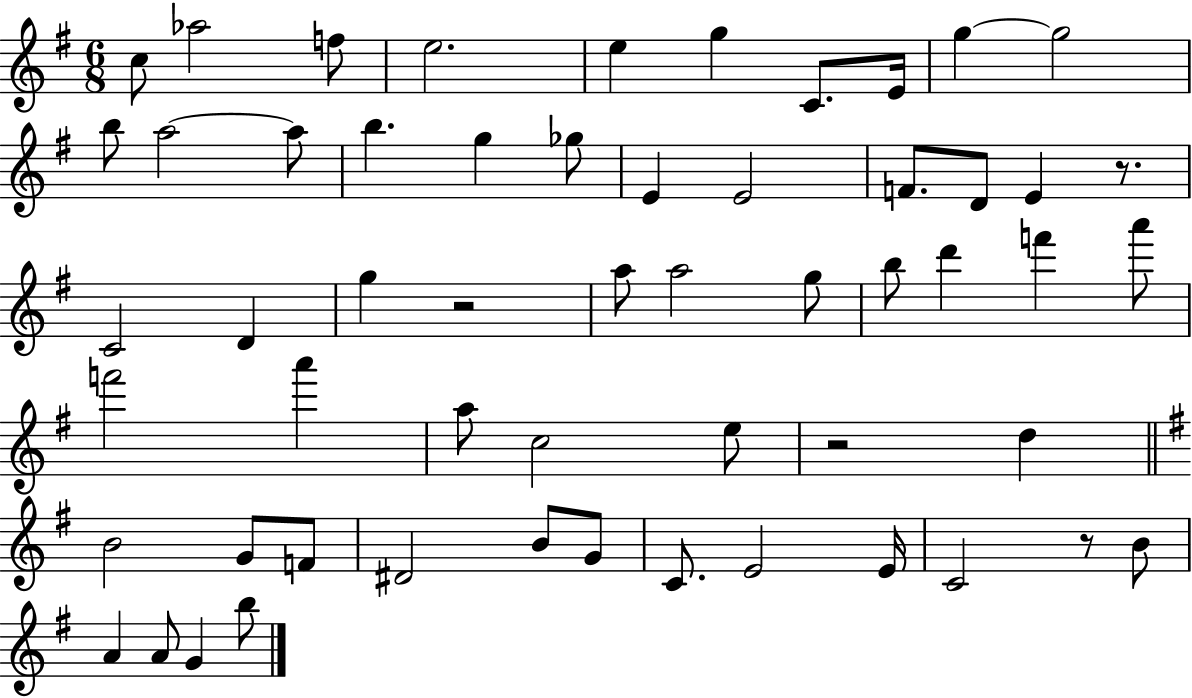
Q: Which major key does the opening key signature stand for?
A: G major